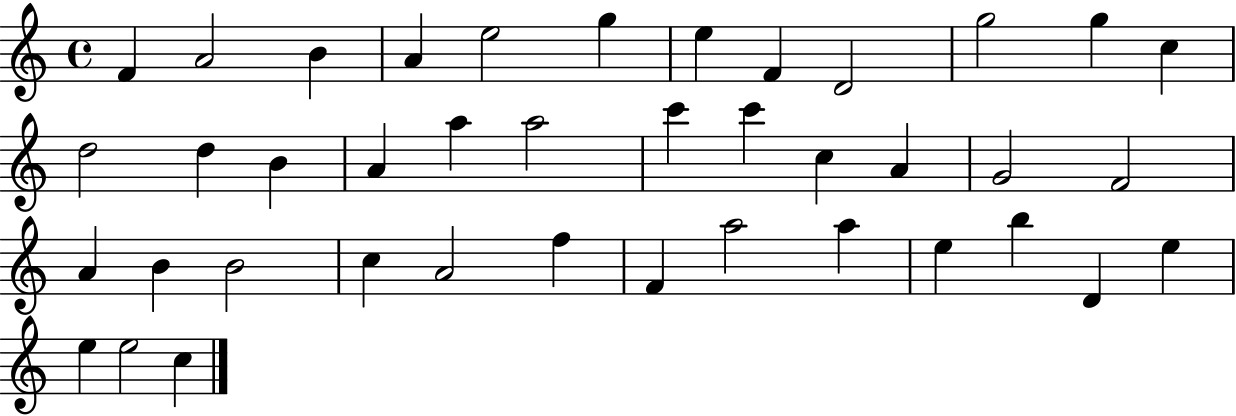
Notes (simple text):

F4/q A4/h B4/q A4/q E5/h G5/q E5/q F4/q D4/h G5/h G5/q C5/q D5/h D5/q B4/q A4/q A5/q A5/h C6/q C6/q C5/q A4/q G4/h F4/h A4/q B4/q B4/h C5/q A4/h F5/q F4/q A5/h A5/q E5/q B5/q D4/q E5/q E5/q E5/h C5/q